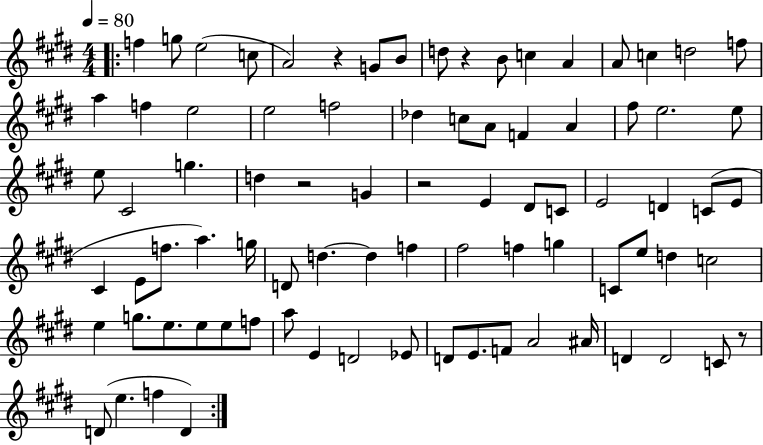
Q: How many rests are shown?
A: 5